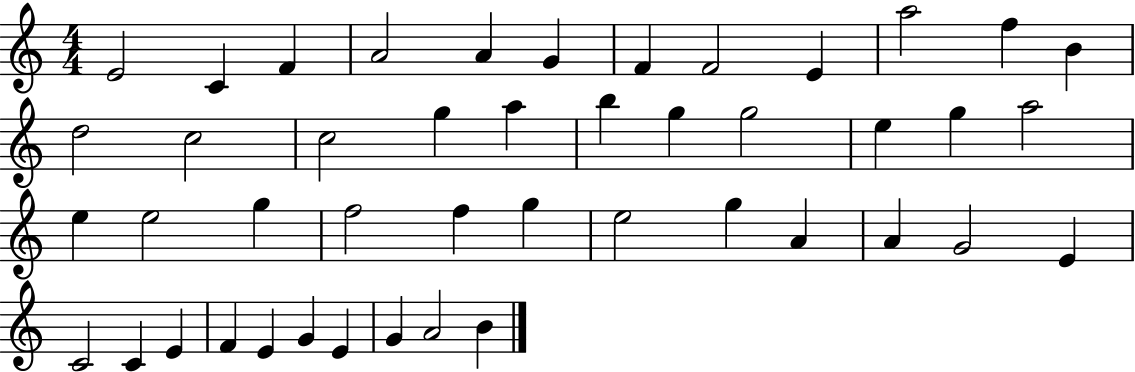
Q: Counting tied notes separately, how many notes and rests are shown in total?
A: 45